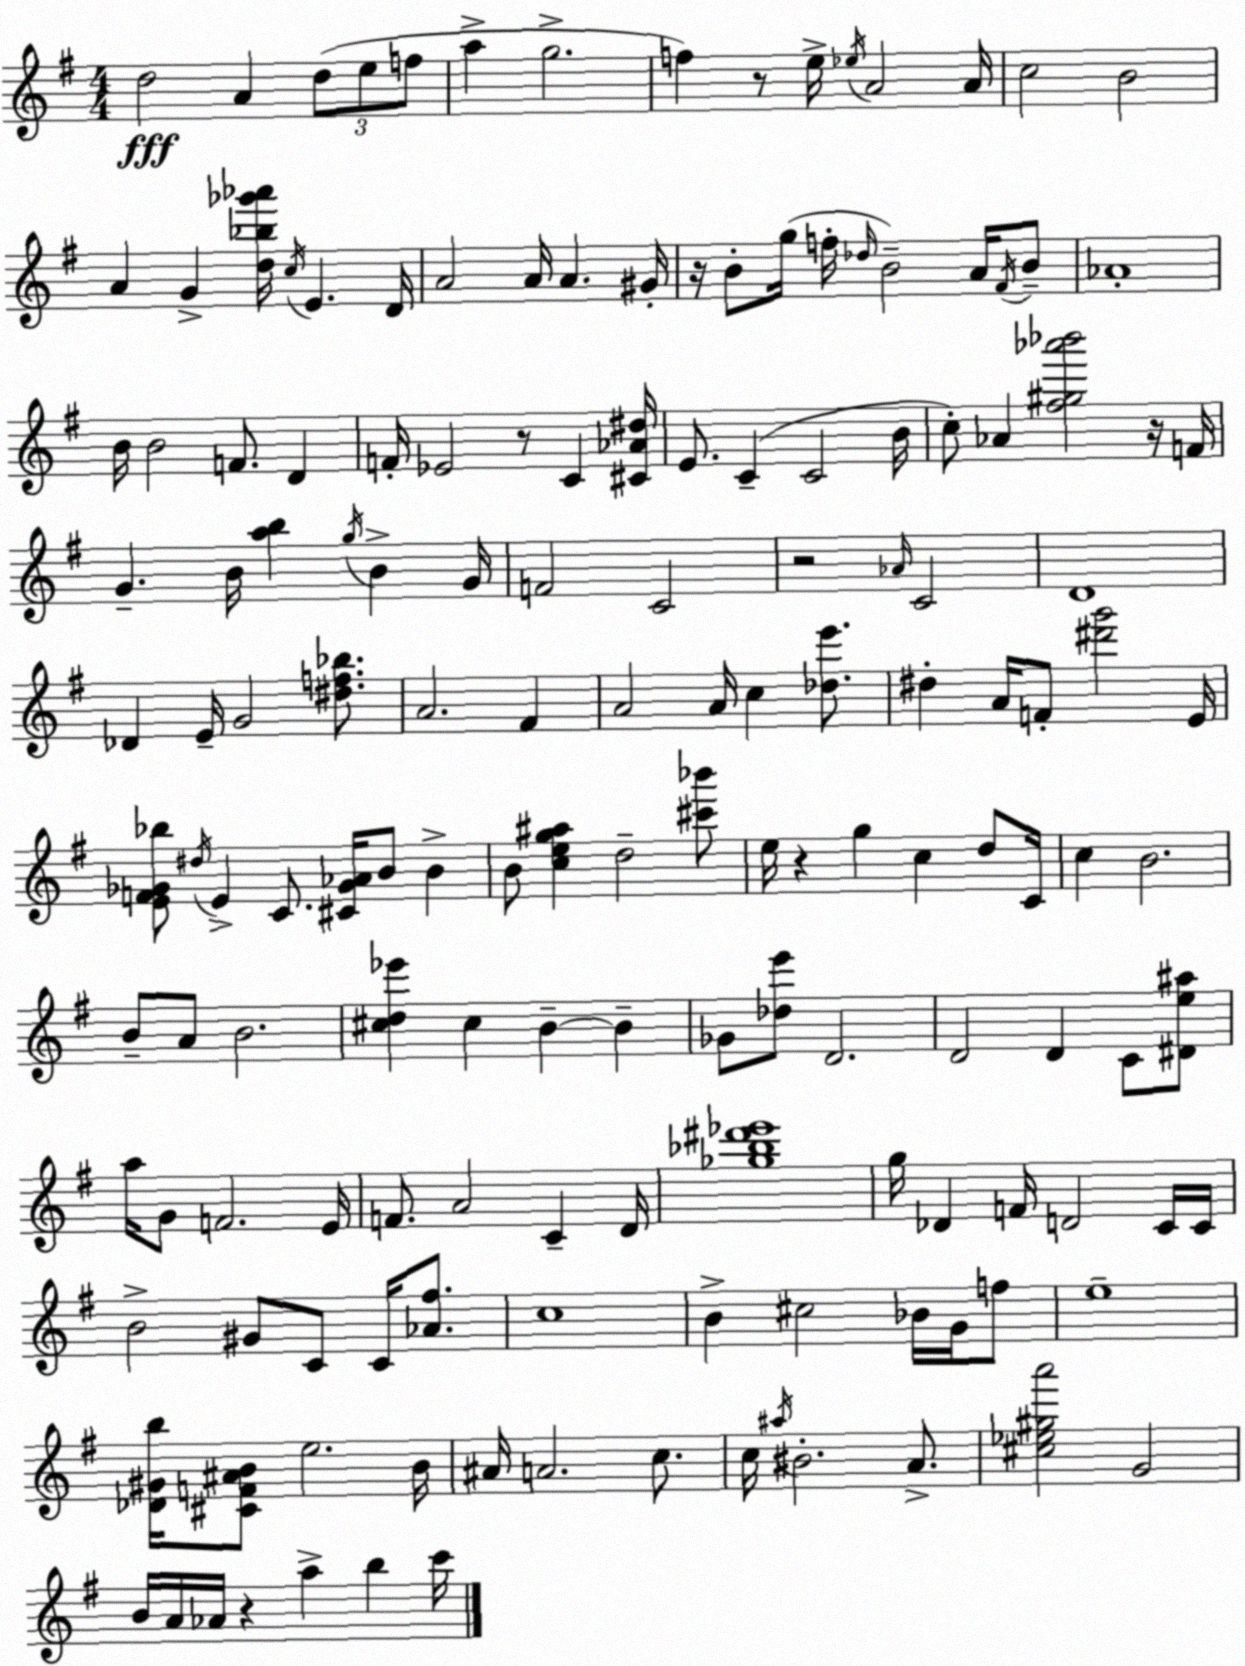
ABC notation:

X:1
T:
M:4/4
L:1/8
K:G
!fff!d4 A2 (3(d e =f | !accent!a2 !accent!g6 | =f2) z !accent!e/2 {/_e/2} A4 A/2 | c4 B4 |
A2 !accent!G2 [d_b_g'_a']/2 {/c/2} E3 D/2 | A4 A/2 A3 .^G/2 | z/2 .B (g/2 .=f/2 {_d/2} !tenuto!B4) A/2 {/^F/2} !tenuto!B | ._A8 |
B/2 B4 =F3/2 D2 | .=F/2 _E4 z C2 [^C_A^d]/2 | E3/2 (!tenuto!C2 C4 B/2 | .c) _A2 [f^g_a'_b']4 z/2 =F/2 |
!tenuto!G3 B/2 [ab]2 {/g/2} !accent!B2 G/2 | =F4 C4 | z4 {_A/2} C4 | D8 |
_D2 !tenuto!E/2 G4 [^d=f_b]3/2 | A6 F2 | A4 A/2 c2 [_de']3/2 | .^d2 A/2 .=F [^d'g']4 E/2 |
[E=F_G_b] {/^d/2} !accent!E2 C3/2 [^C_G_A]/2 =B !accent!=B2 | B [ceg^a]2 !tenuto!d4 [^c'_b'] | e/2 z2 g2 c2 d C/2 | c2 B6 |
!tenuto!B A B6 | [^cd_e']2 ^c2 !tenuto!B2- !tenuto!B2 | _G [_de'] =D6 | D4 D2 C [^De^a] |
a/2 G =F6 E/2 | =F3/2 A4 !tenuto!C2 D/2 | [_g_b^d'_e']8 | g/2 _D2 =F/2 =D4 C/2 C/2 |
!accent!B4 ^G C C/2 [_Af]3/2 | c8 | !accent!B2 ^c4 _B/2 G/2 =f | !tenuto!e8 |
[_D^Gb]/2 [^C=F^AB] e6 B/2 | ^A/2 =A6 c3/2 | c/2 {/^a/2} .^B6 !accent!=A3/2 | [^c_e^ga']4 =G4 |
B/2 A/2 _A/2 z2 !accent!=a2 b2 c'/2 |]